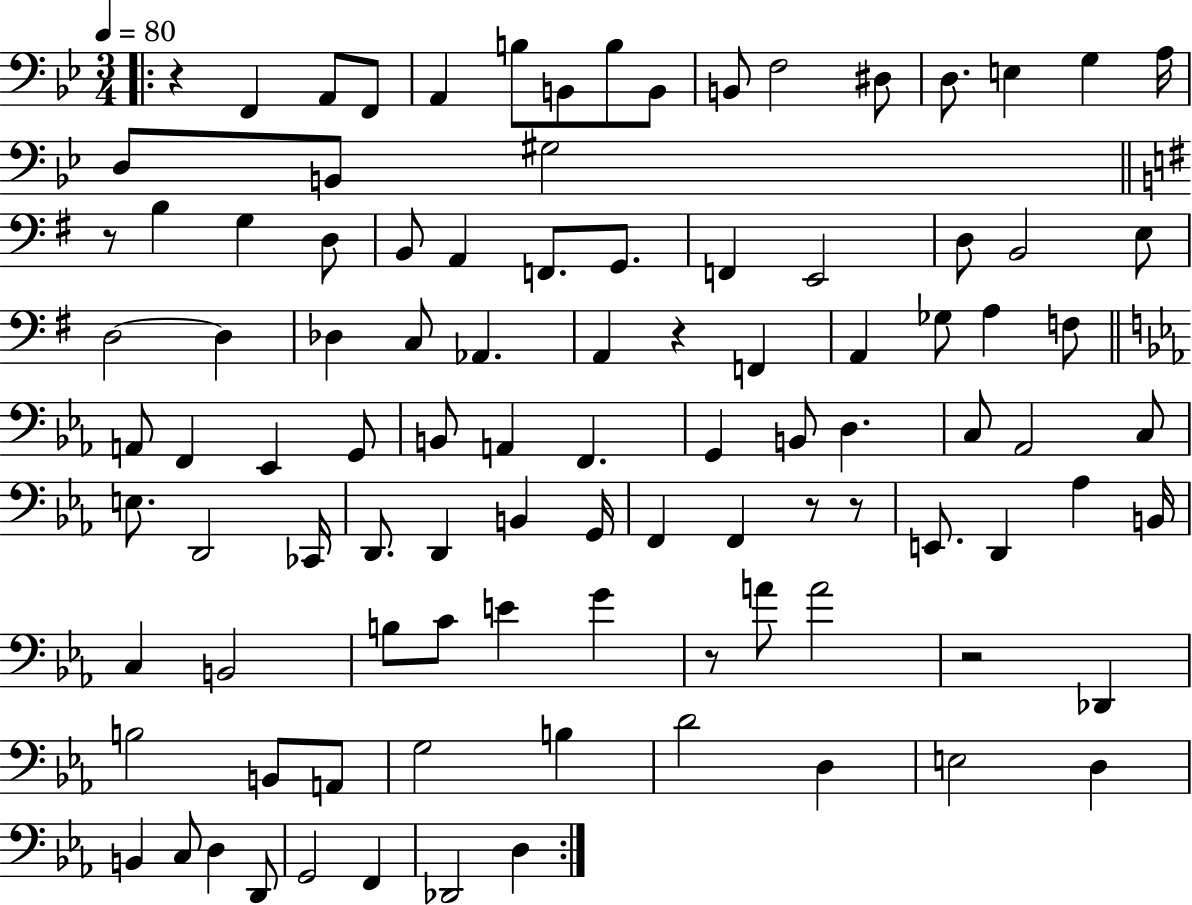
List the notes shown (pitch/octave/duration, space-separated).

R/q F2/q A2/e F2/e A2/q B3/e B2/e B3/e B2/e B2/e F3/h D#3/e D3/e. E3/q G3/q A3/s D3/e B2/e G#3/h R/e B3/q G3/q D3/e B2/e A2/q F2/e. G2/e. F2/q E2/h D3/e B2/h E3/e D3/h D3/q Db3/q C3/e Ab2/q. A2/q R/q F2/q A2/q Gb3/e A3/q F3/e A2/e F2/q Eb2/q G2/e B2/e A2/q F2/q. G2/q B2/e D3/q. C3/e Ab2/h C3/e E3/e. D2/h Cb2/s D2/e. D2/q B2/q G2/s F2/q F2/q R/e R/e E2/e. D2/q Ab3/q B2/s C3/q B2/h B3/e C4/e E4/q G4/q R/e A4/e A4/h R/h Db2/q B3/h B2/e A2/e G3/h B3/q D4/h D3/q E3/h D3/q B2/q C3/e D3/q D2/e G2/h F2/q Db2/h D3/q